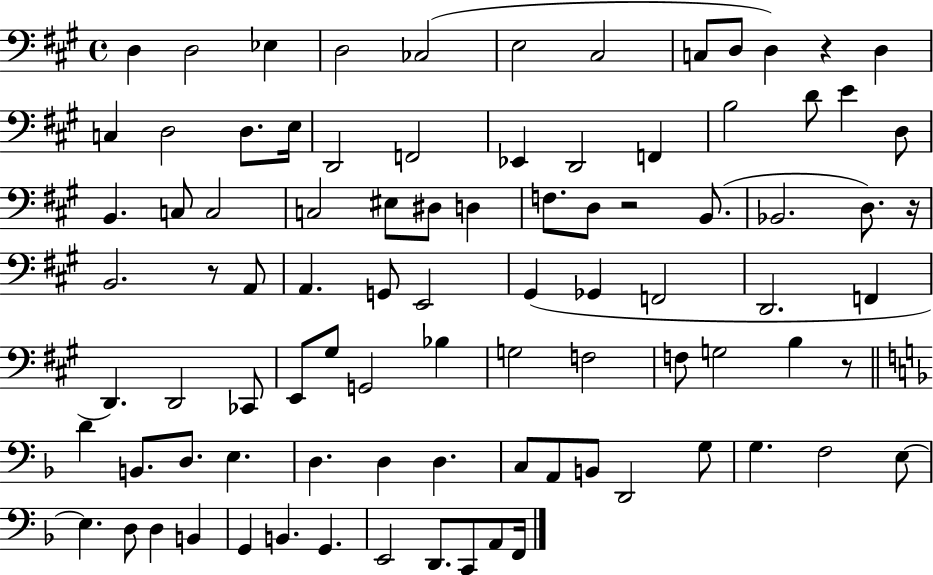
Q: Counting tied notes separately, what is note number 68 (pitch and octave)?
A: B2